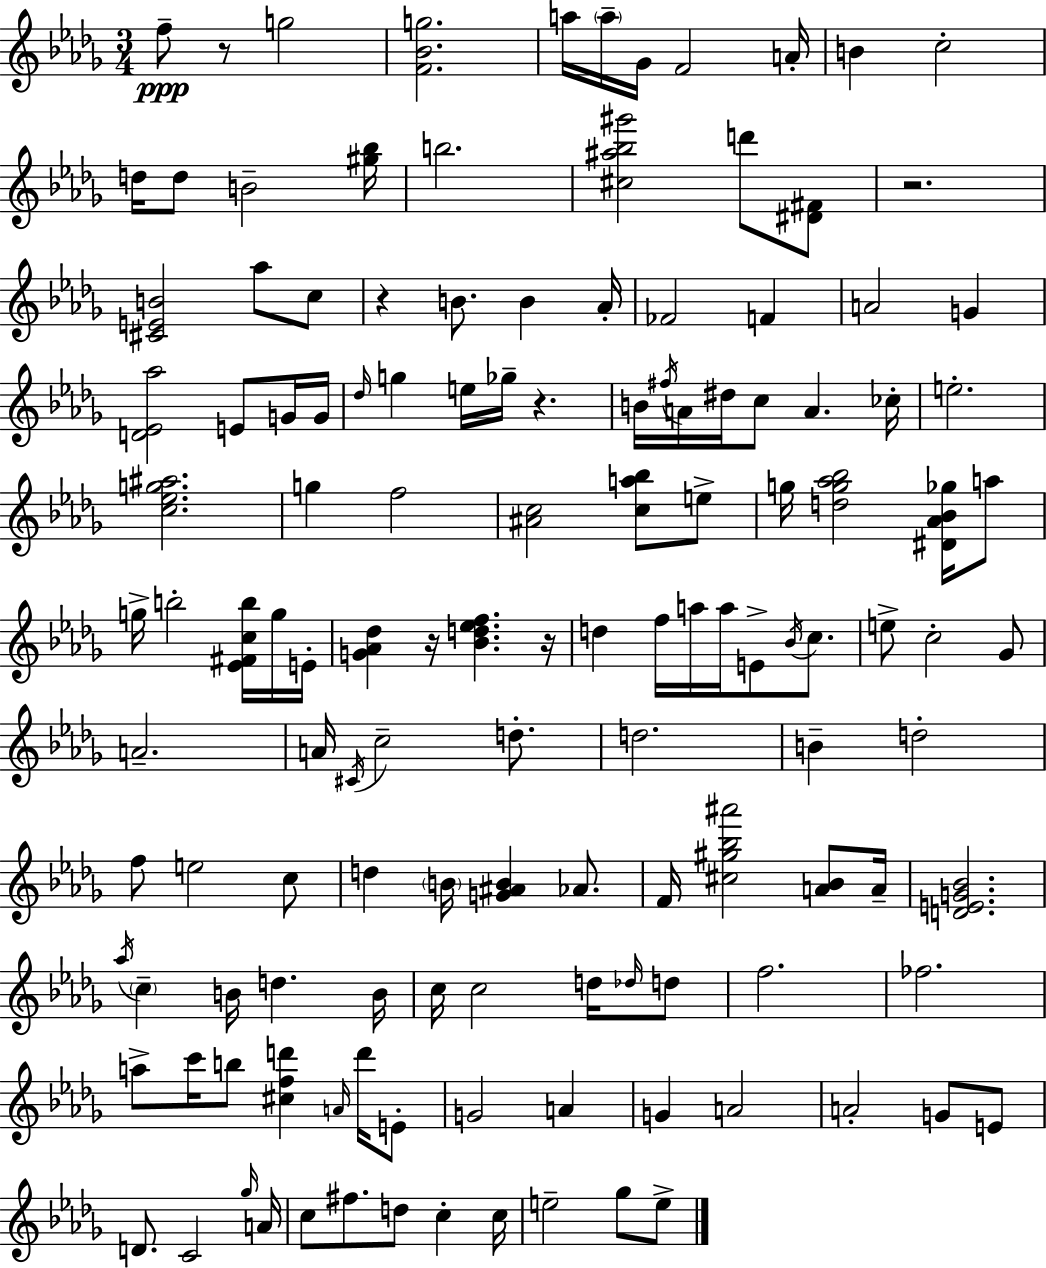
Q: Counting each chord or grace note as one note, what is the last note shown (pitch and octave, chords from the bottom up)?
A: E5